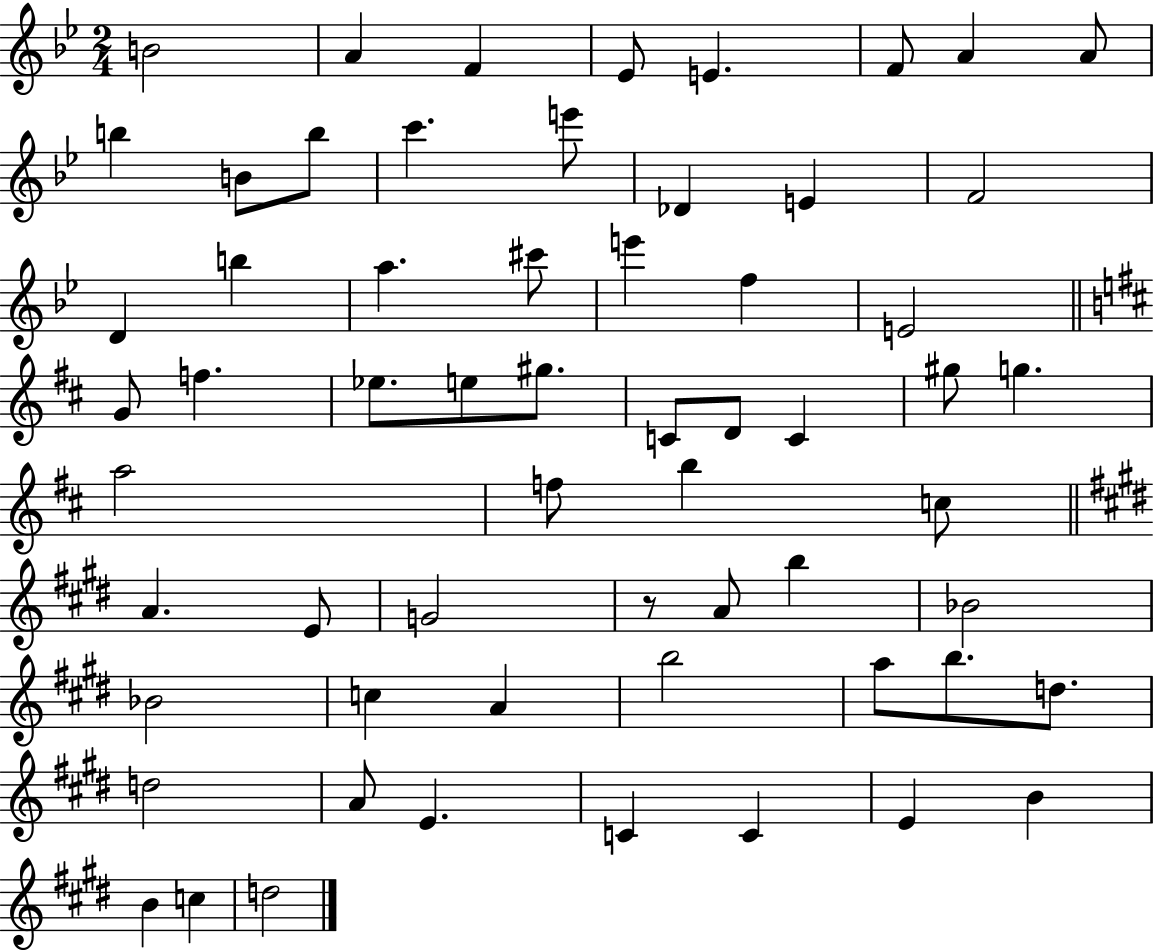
B4/h A4/q F4/q Eb4/e E4/q. F4/e A4/q A4/e B5/q B4/e B5/e C6/q. E6/e Db4/q E4/q F4/h D4/q B5/q A5/q. C#6/e E6/q F5/q E4/h G4/e F5/q. Eb5/e. E5/e G#5/e. C4/e D4/e C4/q G#5/e G5/q. A5/h F5/e B5/q C5/e A4/q. E4/e G4/h R/e A4/e B5/q Bb4/h Bb4/h C5/q A4/q B5/h A5/e B5/e. D5/e. D5/h A4/e E4/q. C4/q C4/q E4/q B4/q B4/q C5/q D5/h